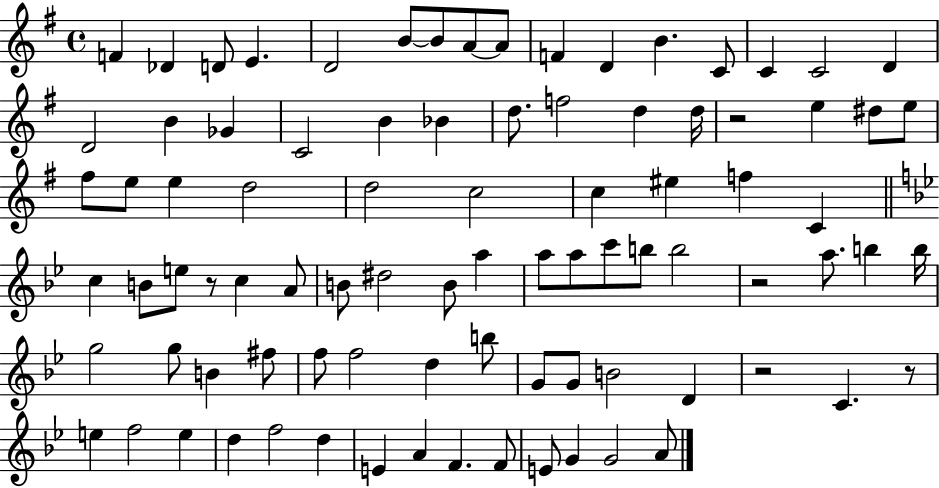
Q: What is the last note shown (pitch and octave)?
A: A4